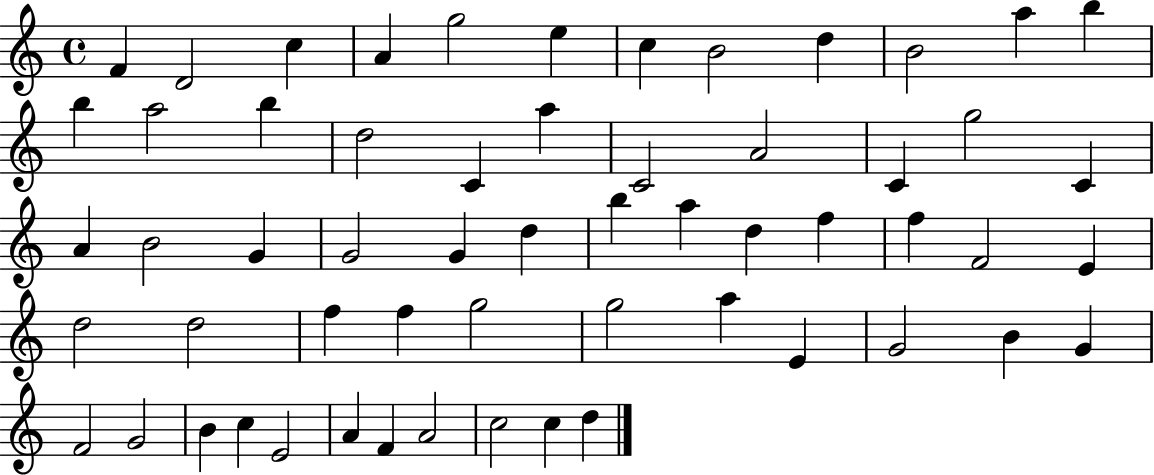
F4/q D4/h C5/q A4/q G5/h E5/q C5/q B4/h D5/q B4/h A5/q B5/q B5/q A5/h B5/q D5/h C4/q A5/q C4/h A4/h C4/q G5/h C4/q A4/q B4/h G4/q G4/h G4/q D5/q B5/q A5/q D5/q F5/q F5/q F4/h E4/q D5/h D5/h F5/q F5/q G5/h G5/h A5/q E4/q G4/h B4/q G4/q F4/h G4/h B4/q C5/q E4/h A4/q F4/q A4/h C5/h C5/q D5/q